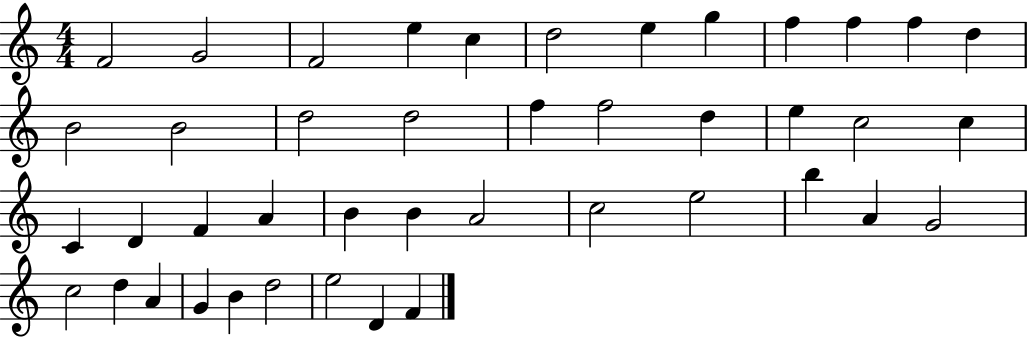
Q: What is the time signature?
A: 4/4